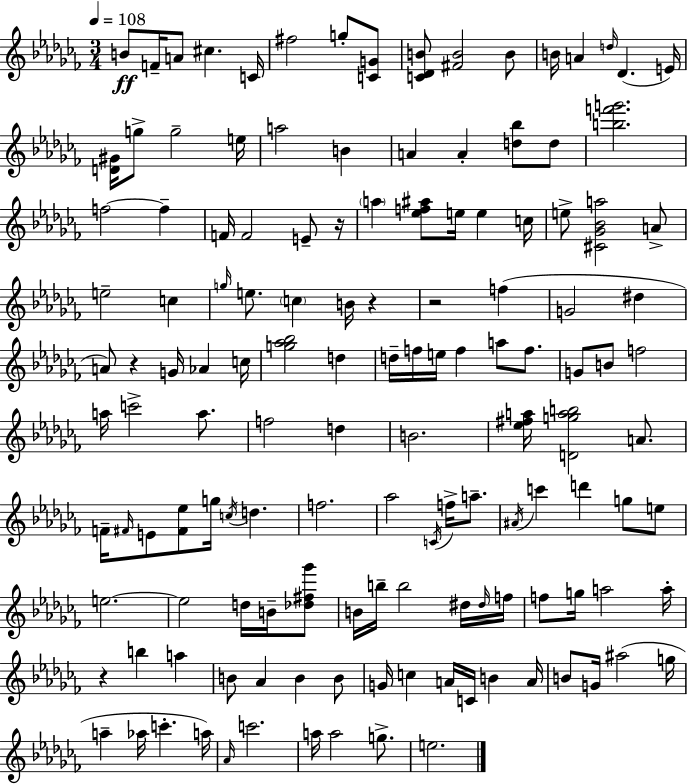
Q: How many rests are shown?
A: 5